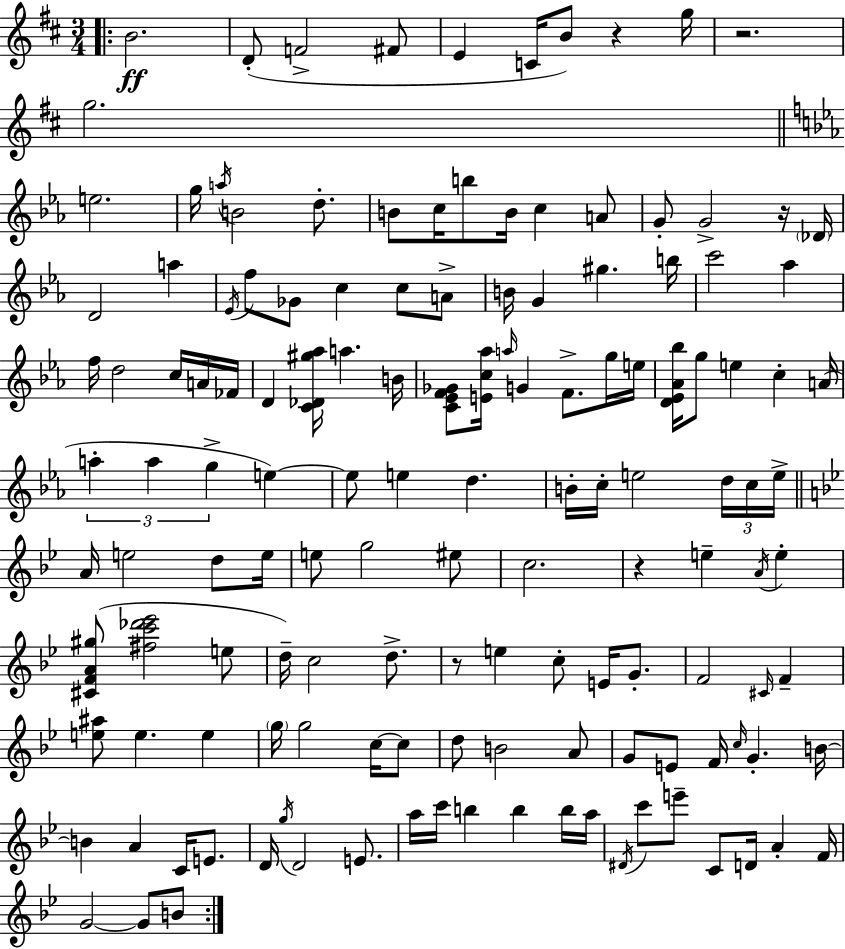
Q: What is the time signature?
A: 3/4